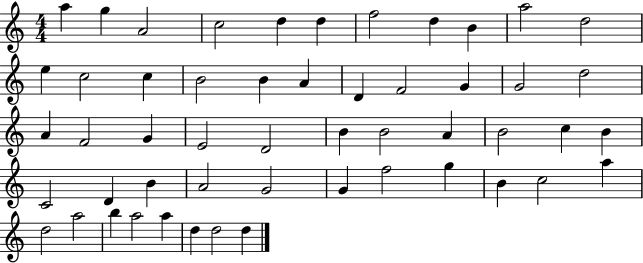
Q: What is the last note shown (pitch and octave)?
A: D5